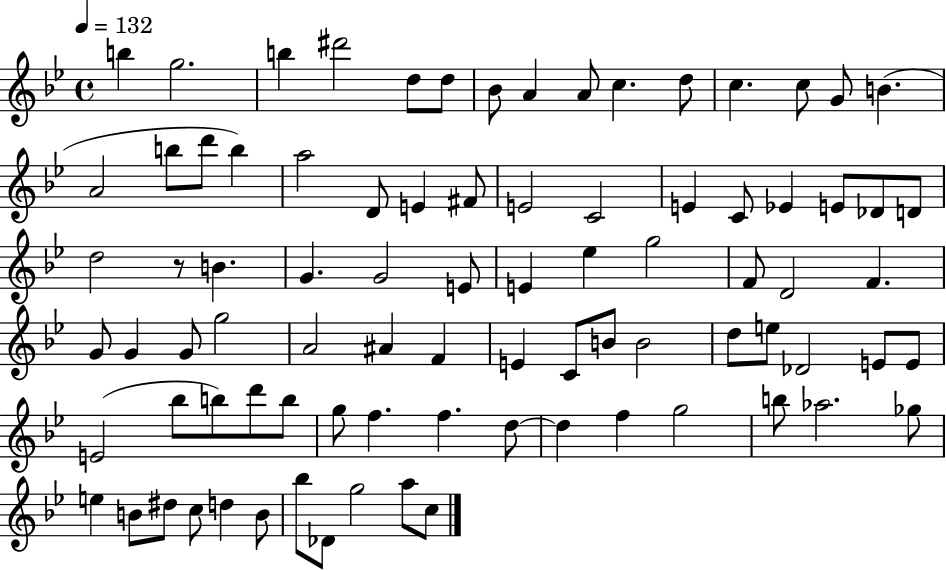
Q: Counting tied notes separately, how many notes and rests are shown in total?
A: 85